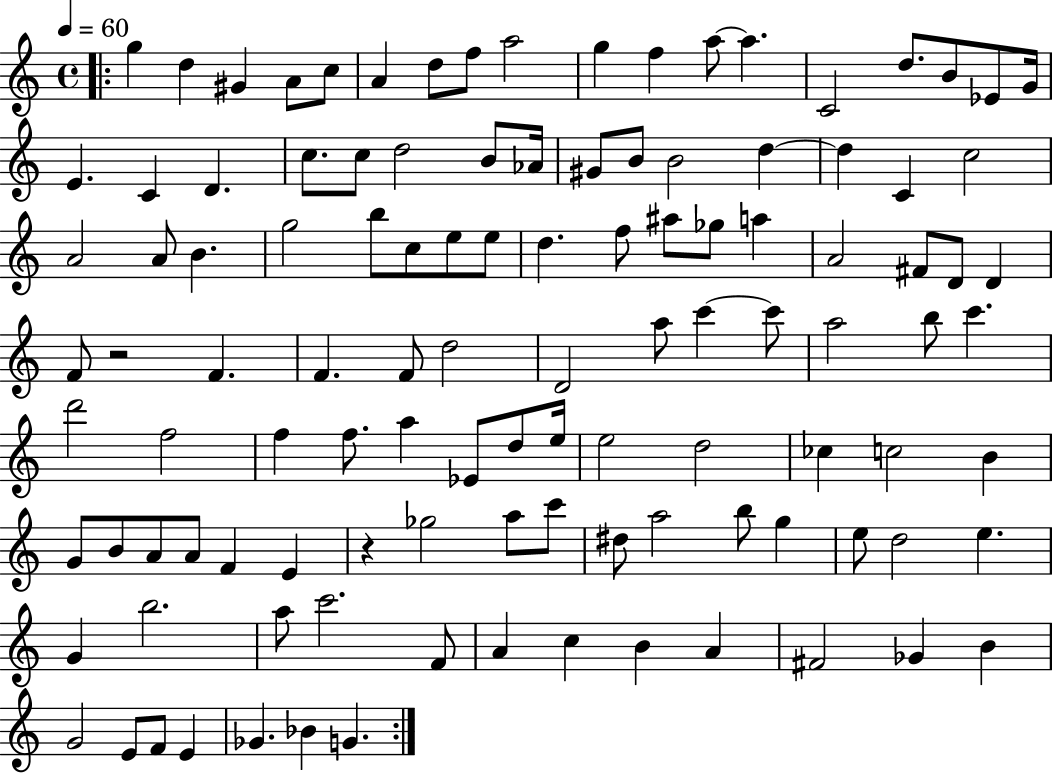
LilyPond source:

{
  \clef treble
  \time 4/4
  \defaultTimeSignature
  \key c \major
  \tempo 4 = 60
  \repeat volta 2 { \bar ".|:" g''4 d''4 gis'4 a'8 c''8 | a'4 d''8 f''8 a''2 | g''4 f''4 a''8~ a''4. | c'2 d''8. b'8 ees'8 g'16 | \break e'4. c'4 d'4. | c''8. c''8 d''2 b'8 aes'16 | gis'8 b'8 b'2 d''4~ | d''4 c'4 c''2 | \break a'2 a'8 b'4. | g''2 b''8 c''8 e''8 e''8 | d''4. f''8 ais''8 ges''8 a''4 | a'2 fis'8 d'8 d'4 | \break f'8 r2 f'4. | f'4. f'8 d''2 | d'2 a''8 c'''4~ c'''8 | a''2 b''8 c'''4. | \break d'''2 f''2 | f''4 f''8. a''4 ees'8 d''8 e''16 | e''2 d''2 | ces''4 c''2 b'4 | \break g'8 b'8 a'8 a'8 f'4 e'4 | r4 ges''2 a''8 c'''8 | dis''8 a''2 b''8 g''4 | e''8 d''2 e''4. | \break g'4 b''2. | a''8 c'''2. f'8 | a'4 c''4 b'4 a'4 | fis'2 ges'4 b'4 | \break g'2 e'8 f'8 e'4 | ges'4. bes'4 g'4. | }
}